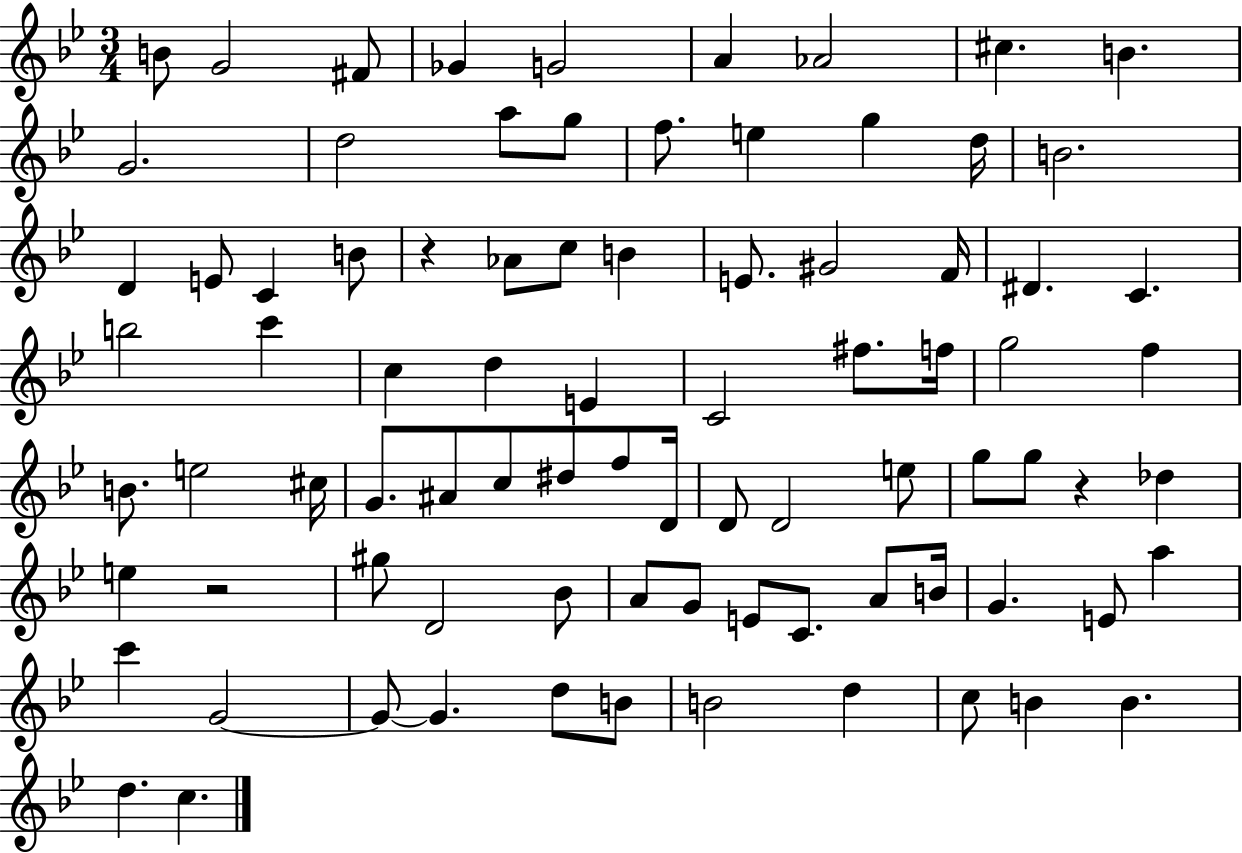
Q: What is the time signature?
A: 3/4